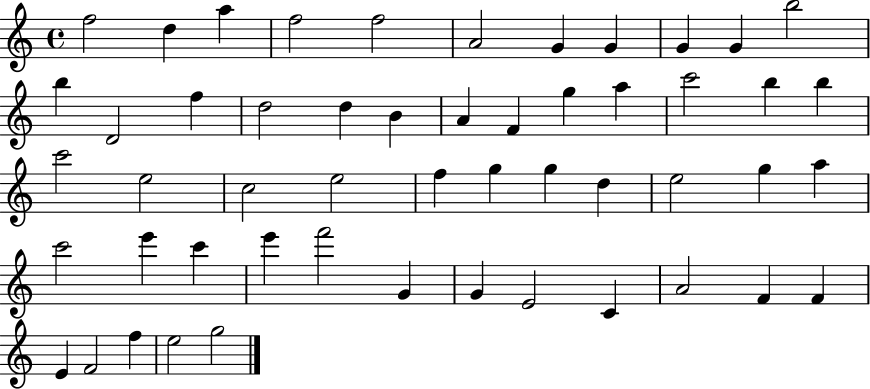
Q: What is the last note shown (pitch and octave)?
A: G5